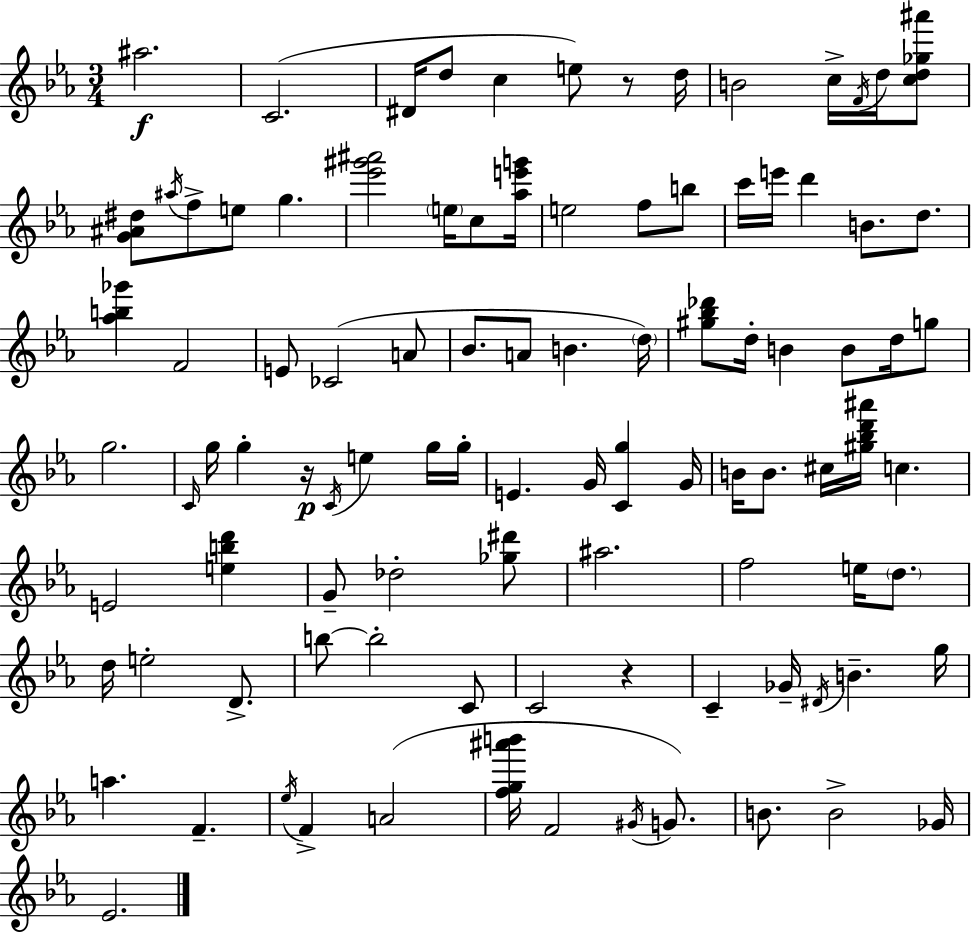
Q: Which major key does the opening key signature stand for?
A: Eb major